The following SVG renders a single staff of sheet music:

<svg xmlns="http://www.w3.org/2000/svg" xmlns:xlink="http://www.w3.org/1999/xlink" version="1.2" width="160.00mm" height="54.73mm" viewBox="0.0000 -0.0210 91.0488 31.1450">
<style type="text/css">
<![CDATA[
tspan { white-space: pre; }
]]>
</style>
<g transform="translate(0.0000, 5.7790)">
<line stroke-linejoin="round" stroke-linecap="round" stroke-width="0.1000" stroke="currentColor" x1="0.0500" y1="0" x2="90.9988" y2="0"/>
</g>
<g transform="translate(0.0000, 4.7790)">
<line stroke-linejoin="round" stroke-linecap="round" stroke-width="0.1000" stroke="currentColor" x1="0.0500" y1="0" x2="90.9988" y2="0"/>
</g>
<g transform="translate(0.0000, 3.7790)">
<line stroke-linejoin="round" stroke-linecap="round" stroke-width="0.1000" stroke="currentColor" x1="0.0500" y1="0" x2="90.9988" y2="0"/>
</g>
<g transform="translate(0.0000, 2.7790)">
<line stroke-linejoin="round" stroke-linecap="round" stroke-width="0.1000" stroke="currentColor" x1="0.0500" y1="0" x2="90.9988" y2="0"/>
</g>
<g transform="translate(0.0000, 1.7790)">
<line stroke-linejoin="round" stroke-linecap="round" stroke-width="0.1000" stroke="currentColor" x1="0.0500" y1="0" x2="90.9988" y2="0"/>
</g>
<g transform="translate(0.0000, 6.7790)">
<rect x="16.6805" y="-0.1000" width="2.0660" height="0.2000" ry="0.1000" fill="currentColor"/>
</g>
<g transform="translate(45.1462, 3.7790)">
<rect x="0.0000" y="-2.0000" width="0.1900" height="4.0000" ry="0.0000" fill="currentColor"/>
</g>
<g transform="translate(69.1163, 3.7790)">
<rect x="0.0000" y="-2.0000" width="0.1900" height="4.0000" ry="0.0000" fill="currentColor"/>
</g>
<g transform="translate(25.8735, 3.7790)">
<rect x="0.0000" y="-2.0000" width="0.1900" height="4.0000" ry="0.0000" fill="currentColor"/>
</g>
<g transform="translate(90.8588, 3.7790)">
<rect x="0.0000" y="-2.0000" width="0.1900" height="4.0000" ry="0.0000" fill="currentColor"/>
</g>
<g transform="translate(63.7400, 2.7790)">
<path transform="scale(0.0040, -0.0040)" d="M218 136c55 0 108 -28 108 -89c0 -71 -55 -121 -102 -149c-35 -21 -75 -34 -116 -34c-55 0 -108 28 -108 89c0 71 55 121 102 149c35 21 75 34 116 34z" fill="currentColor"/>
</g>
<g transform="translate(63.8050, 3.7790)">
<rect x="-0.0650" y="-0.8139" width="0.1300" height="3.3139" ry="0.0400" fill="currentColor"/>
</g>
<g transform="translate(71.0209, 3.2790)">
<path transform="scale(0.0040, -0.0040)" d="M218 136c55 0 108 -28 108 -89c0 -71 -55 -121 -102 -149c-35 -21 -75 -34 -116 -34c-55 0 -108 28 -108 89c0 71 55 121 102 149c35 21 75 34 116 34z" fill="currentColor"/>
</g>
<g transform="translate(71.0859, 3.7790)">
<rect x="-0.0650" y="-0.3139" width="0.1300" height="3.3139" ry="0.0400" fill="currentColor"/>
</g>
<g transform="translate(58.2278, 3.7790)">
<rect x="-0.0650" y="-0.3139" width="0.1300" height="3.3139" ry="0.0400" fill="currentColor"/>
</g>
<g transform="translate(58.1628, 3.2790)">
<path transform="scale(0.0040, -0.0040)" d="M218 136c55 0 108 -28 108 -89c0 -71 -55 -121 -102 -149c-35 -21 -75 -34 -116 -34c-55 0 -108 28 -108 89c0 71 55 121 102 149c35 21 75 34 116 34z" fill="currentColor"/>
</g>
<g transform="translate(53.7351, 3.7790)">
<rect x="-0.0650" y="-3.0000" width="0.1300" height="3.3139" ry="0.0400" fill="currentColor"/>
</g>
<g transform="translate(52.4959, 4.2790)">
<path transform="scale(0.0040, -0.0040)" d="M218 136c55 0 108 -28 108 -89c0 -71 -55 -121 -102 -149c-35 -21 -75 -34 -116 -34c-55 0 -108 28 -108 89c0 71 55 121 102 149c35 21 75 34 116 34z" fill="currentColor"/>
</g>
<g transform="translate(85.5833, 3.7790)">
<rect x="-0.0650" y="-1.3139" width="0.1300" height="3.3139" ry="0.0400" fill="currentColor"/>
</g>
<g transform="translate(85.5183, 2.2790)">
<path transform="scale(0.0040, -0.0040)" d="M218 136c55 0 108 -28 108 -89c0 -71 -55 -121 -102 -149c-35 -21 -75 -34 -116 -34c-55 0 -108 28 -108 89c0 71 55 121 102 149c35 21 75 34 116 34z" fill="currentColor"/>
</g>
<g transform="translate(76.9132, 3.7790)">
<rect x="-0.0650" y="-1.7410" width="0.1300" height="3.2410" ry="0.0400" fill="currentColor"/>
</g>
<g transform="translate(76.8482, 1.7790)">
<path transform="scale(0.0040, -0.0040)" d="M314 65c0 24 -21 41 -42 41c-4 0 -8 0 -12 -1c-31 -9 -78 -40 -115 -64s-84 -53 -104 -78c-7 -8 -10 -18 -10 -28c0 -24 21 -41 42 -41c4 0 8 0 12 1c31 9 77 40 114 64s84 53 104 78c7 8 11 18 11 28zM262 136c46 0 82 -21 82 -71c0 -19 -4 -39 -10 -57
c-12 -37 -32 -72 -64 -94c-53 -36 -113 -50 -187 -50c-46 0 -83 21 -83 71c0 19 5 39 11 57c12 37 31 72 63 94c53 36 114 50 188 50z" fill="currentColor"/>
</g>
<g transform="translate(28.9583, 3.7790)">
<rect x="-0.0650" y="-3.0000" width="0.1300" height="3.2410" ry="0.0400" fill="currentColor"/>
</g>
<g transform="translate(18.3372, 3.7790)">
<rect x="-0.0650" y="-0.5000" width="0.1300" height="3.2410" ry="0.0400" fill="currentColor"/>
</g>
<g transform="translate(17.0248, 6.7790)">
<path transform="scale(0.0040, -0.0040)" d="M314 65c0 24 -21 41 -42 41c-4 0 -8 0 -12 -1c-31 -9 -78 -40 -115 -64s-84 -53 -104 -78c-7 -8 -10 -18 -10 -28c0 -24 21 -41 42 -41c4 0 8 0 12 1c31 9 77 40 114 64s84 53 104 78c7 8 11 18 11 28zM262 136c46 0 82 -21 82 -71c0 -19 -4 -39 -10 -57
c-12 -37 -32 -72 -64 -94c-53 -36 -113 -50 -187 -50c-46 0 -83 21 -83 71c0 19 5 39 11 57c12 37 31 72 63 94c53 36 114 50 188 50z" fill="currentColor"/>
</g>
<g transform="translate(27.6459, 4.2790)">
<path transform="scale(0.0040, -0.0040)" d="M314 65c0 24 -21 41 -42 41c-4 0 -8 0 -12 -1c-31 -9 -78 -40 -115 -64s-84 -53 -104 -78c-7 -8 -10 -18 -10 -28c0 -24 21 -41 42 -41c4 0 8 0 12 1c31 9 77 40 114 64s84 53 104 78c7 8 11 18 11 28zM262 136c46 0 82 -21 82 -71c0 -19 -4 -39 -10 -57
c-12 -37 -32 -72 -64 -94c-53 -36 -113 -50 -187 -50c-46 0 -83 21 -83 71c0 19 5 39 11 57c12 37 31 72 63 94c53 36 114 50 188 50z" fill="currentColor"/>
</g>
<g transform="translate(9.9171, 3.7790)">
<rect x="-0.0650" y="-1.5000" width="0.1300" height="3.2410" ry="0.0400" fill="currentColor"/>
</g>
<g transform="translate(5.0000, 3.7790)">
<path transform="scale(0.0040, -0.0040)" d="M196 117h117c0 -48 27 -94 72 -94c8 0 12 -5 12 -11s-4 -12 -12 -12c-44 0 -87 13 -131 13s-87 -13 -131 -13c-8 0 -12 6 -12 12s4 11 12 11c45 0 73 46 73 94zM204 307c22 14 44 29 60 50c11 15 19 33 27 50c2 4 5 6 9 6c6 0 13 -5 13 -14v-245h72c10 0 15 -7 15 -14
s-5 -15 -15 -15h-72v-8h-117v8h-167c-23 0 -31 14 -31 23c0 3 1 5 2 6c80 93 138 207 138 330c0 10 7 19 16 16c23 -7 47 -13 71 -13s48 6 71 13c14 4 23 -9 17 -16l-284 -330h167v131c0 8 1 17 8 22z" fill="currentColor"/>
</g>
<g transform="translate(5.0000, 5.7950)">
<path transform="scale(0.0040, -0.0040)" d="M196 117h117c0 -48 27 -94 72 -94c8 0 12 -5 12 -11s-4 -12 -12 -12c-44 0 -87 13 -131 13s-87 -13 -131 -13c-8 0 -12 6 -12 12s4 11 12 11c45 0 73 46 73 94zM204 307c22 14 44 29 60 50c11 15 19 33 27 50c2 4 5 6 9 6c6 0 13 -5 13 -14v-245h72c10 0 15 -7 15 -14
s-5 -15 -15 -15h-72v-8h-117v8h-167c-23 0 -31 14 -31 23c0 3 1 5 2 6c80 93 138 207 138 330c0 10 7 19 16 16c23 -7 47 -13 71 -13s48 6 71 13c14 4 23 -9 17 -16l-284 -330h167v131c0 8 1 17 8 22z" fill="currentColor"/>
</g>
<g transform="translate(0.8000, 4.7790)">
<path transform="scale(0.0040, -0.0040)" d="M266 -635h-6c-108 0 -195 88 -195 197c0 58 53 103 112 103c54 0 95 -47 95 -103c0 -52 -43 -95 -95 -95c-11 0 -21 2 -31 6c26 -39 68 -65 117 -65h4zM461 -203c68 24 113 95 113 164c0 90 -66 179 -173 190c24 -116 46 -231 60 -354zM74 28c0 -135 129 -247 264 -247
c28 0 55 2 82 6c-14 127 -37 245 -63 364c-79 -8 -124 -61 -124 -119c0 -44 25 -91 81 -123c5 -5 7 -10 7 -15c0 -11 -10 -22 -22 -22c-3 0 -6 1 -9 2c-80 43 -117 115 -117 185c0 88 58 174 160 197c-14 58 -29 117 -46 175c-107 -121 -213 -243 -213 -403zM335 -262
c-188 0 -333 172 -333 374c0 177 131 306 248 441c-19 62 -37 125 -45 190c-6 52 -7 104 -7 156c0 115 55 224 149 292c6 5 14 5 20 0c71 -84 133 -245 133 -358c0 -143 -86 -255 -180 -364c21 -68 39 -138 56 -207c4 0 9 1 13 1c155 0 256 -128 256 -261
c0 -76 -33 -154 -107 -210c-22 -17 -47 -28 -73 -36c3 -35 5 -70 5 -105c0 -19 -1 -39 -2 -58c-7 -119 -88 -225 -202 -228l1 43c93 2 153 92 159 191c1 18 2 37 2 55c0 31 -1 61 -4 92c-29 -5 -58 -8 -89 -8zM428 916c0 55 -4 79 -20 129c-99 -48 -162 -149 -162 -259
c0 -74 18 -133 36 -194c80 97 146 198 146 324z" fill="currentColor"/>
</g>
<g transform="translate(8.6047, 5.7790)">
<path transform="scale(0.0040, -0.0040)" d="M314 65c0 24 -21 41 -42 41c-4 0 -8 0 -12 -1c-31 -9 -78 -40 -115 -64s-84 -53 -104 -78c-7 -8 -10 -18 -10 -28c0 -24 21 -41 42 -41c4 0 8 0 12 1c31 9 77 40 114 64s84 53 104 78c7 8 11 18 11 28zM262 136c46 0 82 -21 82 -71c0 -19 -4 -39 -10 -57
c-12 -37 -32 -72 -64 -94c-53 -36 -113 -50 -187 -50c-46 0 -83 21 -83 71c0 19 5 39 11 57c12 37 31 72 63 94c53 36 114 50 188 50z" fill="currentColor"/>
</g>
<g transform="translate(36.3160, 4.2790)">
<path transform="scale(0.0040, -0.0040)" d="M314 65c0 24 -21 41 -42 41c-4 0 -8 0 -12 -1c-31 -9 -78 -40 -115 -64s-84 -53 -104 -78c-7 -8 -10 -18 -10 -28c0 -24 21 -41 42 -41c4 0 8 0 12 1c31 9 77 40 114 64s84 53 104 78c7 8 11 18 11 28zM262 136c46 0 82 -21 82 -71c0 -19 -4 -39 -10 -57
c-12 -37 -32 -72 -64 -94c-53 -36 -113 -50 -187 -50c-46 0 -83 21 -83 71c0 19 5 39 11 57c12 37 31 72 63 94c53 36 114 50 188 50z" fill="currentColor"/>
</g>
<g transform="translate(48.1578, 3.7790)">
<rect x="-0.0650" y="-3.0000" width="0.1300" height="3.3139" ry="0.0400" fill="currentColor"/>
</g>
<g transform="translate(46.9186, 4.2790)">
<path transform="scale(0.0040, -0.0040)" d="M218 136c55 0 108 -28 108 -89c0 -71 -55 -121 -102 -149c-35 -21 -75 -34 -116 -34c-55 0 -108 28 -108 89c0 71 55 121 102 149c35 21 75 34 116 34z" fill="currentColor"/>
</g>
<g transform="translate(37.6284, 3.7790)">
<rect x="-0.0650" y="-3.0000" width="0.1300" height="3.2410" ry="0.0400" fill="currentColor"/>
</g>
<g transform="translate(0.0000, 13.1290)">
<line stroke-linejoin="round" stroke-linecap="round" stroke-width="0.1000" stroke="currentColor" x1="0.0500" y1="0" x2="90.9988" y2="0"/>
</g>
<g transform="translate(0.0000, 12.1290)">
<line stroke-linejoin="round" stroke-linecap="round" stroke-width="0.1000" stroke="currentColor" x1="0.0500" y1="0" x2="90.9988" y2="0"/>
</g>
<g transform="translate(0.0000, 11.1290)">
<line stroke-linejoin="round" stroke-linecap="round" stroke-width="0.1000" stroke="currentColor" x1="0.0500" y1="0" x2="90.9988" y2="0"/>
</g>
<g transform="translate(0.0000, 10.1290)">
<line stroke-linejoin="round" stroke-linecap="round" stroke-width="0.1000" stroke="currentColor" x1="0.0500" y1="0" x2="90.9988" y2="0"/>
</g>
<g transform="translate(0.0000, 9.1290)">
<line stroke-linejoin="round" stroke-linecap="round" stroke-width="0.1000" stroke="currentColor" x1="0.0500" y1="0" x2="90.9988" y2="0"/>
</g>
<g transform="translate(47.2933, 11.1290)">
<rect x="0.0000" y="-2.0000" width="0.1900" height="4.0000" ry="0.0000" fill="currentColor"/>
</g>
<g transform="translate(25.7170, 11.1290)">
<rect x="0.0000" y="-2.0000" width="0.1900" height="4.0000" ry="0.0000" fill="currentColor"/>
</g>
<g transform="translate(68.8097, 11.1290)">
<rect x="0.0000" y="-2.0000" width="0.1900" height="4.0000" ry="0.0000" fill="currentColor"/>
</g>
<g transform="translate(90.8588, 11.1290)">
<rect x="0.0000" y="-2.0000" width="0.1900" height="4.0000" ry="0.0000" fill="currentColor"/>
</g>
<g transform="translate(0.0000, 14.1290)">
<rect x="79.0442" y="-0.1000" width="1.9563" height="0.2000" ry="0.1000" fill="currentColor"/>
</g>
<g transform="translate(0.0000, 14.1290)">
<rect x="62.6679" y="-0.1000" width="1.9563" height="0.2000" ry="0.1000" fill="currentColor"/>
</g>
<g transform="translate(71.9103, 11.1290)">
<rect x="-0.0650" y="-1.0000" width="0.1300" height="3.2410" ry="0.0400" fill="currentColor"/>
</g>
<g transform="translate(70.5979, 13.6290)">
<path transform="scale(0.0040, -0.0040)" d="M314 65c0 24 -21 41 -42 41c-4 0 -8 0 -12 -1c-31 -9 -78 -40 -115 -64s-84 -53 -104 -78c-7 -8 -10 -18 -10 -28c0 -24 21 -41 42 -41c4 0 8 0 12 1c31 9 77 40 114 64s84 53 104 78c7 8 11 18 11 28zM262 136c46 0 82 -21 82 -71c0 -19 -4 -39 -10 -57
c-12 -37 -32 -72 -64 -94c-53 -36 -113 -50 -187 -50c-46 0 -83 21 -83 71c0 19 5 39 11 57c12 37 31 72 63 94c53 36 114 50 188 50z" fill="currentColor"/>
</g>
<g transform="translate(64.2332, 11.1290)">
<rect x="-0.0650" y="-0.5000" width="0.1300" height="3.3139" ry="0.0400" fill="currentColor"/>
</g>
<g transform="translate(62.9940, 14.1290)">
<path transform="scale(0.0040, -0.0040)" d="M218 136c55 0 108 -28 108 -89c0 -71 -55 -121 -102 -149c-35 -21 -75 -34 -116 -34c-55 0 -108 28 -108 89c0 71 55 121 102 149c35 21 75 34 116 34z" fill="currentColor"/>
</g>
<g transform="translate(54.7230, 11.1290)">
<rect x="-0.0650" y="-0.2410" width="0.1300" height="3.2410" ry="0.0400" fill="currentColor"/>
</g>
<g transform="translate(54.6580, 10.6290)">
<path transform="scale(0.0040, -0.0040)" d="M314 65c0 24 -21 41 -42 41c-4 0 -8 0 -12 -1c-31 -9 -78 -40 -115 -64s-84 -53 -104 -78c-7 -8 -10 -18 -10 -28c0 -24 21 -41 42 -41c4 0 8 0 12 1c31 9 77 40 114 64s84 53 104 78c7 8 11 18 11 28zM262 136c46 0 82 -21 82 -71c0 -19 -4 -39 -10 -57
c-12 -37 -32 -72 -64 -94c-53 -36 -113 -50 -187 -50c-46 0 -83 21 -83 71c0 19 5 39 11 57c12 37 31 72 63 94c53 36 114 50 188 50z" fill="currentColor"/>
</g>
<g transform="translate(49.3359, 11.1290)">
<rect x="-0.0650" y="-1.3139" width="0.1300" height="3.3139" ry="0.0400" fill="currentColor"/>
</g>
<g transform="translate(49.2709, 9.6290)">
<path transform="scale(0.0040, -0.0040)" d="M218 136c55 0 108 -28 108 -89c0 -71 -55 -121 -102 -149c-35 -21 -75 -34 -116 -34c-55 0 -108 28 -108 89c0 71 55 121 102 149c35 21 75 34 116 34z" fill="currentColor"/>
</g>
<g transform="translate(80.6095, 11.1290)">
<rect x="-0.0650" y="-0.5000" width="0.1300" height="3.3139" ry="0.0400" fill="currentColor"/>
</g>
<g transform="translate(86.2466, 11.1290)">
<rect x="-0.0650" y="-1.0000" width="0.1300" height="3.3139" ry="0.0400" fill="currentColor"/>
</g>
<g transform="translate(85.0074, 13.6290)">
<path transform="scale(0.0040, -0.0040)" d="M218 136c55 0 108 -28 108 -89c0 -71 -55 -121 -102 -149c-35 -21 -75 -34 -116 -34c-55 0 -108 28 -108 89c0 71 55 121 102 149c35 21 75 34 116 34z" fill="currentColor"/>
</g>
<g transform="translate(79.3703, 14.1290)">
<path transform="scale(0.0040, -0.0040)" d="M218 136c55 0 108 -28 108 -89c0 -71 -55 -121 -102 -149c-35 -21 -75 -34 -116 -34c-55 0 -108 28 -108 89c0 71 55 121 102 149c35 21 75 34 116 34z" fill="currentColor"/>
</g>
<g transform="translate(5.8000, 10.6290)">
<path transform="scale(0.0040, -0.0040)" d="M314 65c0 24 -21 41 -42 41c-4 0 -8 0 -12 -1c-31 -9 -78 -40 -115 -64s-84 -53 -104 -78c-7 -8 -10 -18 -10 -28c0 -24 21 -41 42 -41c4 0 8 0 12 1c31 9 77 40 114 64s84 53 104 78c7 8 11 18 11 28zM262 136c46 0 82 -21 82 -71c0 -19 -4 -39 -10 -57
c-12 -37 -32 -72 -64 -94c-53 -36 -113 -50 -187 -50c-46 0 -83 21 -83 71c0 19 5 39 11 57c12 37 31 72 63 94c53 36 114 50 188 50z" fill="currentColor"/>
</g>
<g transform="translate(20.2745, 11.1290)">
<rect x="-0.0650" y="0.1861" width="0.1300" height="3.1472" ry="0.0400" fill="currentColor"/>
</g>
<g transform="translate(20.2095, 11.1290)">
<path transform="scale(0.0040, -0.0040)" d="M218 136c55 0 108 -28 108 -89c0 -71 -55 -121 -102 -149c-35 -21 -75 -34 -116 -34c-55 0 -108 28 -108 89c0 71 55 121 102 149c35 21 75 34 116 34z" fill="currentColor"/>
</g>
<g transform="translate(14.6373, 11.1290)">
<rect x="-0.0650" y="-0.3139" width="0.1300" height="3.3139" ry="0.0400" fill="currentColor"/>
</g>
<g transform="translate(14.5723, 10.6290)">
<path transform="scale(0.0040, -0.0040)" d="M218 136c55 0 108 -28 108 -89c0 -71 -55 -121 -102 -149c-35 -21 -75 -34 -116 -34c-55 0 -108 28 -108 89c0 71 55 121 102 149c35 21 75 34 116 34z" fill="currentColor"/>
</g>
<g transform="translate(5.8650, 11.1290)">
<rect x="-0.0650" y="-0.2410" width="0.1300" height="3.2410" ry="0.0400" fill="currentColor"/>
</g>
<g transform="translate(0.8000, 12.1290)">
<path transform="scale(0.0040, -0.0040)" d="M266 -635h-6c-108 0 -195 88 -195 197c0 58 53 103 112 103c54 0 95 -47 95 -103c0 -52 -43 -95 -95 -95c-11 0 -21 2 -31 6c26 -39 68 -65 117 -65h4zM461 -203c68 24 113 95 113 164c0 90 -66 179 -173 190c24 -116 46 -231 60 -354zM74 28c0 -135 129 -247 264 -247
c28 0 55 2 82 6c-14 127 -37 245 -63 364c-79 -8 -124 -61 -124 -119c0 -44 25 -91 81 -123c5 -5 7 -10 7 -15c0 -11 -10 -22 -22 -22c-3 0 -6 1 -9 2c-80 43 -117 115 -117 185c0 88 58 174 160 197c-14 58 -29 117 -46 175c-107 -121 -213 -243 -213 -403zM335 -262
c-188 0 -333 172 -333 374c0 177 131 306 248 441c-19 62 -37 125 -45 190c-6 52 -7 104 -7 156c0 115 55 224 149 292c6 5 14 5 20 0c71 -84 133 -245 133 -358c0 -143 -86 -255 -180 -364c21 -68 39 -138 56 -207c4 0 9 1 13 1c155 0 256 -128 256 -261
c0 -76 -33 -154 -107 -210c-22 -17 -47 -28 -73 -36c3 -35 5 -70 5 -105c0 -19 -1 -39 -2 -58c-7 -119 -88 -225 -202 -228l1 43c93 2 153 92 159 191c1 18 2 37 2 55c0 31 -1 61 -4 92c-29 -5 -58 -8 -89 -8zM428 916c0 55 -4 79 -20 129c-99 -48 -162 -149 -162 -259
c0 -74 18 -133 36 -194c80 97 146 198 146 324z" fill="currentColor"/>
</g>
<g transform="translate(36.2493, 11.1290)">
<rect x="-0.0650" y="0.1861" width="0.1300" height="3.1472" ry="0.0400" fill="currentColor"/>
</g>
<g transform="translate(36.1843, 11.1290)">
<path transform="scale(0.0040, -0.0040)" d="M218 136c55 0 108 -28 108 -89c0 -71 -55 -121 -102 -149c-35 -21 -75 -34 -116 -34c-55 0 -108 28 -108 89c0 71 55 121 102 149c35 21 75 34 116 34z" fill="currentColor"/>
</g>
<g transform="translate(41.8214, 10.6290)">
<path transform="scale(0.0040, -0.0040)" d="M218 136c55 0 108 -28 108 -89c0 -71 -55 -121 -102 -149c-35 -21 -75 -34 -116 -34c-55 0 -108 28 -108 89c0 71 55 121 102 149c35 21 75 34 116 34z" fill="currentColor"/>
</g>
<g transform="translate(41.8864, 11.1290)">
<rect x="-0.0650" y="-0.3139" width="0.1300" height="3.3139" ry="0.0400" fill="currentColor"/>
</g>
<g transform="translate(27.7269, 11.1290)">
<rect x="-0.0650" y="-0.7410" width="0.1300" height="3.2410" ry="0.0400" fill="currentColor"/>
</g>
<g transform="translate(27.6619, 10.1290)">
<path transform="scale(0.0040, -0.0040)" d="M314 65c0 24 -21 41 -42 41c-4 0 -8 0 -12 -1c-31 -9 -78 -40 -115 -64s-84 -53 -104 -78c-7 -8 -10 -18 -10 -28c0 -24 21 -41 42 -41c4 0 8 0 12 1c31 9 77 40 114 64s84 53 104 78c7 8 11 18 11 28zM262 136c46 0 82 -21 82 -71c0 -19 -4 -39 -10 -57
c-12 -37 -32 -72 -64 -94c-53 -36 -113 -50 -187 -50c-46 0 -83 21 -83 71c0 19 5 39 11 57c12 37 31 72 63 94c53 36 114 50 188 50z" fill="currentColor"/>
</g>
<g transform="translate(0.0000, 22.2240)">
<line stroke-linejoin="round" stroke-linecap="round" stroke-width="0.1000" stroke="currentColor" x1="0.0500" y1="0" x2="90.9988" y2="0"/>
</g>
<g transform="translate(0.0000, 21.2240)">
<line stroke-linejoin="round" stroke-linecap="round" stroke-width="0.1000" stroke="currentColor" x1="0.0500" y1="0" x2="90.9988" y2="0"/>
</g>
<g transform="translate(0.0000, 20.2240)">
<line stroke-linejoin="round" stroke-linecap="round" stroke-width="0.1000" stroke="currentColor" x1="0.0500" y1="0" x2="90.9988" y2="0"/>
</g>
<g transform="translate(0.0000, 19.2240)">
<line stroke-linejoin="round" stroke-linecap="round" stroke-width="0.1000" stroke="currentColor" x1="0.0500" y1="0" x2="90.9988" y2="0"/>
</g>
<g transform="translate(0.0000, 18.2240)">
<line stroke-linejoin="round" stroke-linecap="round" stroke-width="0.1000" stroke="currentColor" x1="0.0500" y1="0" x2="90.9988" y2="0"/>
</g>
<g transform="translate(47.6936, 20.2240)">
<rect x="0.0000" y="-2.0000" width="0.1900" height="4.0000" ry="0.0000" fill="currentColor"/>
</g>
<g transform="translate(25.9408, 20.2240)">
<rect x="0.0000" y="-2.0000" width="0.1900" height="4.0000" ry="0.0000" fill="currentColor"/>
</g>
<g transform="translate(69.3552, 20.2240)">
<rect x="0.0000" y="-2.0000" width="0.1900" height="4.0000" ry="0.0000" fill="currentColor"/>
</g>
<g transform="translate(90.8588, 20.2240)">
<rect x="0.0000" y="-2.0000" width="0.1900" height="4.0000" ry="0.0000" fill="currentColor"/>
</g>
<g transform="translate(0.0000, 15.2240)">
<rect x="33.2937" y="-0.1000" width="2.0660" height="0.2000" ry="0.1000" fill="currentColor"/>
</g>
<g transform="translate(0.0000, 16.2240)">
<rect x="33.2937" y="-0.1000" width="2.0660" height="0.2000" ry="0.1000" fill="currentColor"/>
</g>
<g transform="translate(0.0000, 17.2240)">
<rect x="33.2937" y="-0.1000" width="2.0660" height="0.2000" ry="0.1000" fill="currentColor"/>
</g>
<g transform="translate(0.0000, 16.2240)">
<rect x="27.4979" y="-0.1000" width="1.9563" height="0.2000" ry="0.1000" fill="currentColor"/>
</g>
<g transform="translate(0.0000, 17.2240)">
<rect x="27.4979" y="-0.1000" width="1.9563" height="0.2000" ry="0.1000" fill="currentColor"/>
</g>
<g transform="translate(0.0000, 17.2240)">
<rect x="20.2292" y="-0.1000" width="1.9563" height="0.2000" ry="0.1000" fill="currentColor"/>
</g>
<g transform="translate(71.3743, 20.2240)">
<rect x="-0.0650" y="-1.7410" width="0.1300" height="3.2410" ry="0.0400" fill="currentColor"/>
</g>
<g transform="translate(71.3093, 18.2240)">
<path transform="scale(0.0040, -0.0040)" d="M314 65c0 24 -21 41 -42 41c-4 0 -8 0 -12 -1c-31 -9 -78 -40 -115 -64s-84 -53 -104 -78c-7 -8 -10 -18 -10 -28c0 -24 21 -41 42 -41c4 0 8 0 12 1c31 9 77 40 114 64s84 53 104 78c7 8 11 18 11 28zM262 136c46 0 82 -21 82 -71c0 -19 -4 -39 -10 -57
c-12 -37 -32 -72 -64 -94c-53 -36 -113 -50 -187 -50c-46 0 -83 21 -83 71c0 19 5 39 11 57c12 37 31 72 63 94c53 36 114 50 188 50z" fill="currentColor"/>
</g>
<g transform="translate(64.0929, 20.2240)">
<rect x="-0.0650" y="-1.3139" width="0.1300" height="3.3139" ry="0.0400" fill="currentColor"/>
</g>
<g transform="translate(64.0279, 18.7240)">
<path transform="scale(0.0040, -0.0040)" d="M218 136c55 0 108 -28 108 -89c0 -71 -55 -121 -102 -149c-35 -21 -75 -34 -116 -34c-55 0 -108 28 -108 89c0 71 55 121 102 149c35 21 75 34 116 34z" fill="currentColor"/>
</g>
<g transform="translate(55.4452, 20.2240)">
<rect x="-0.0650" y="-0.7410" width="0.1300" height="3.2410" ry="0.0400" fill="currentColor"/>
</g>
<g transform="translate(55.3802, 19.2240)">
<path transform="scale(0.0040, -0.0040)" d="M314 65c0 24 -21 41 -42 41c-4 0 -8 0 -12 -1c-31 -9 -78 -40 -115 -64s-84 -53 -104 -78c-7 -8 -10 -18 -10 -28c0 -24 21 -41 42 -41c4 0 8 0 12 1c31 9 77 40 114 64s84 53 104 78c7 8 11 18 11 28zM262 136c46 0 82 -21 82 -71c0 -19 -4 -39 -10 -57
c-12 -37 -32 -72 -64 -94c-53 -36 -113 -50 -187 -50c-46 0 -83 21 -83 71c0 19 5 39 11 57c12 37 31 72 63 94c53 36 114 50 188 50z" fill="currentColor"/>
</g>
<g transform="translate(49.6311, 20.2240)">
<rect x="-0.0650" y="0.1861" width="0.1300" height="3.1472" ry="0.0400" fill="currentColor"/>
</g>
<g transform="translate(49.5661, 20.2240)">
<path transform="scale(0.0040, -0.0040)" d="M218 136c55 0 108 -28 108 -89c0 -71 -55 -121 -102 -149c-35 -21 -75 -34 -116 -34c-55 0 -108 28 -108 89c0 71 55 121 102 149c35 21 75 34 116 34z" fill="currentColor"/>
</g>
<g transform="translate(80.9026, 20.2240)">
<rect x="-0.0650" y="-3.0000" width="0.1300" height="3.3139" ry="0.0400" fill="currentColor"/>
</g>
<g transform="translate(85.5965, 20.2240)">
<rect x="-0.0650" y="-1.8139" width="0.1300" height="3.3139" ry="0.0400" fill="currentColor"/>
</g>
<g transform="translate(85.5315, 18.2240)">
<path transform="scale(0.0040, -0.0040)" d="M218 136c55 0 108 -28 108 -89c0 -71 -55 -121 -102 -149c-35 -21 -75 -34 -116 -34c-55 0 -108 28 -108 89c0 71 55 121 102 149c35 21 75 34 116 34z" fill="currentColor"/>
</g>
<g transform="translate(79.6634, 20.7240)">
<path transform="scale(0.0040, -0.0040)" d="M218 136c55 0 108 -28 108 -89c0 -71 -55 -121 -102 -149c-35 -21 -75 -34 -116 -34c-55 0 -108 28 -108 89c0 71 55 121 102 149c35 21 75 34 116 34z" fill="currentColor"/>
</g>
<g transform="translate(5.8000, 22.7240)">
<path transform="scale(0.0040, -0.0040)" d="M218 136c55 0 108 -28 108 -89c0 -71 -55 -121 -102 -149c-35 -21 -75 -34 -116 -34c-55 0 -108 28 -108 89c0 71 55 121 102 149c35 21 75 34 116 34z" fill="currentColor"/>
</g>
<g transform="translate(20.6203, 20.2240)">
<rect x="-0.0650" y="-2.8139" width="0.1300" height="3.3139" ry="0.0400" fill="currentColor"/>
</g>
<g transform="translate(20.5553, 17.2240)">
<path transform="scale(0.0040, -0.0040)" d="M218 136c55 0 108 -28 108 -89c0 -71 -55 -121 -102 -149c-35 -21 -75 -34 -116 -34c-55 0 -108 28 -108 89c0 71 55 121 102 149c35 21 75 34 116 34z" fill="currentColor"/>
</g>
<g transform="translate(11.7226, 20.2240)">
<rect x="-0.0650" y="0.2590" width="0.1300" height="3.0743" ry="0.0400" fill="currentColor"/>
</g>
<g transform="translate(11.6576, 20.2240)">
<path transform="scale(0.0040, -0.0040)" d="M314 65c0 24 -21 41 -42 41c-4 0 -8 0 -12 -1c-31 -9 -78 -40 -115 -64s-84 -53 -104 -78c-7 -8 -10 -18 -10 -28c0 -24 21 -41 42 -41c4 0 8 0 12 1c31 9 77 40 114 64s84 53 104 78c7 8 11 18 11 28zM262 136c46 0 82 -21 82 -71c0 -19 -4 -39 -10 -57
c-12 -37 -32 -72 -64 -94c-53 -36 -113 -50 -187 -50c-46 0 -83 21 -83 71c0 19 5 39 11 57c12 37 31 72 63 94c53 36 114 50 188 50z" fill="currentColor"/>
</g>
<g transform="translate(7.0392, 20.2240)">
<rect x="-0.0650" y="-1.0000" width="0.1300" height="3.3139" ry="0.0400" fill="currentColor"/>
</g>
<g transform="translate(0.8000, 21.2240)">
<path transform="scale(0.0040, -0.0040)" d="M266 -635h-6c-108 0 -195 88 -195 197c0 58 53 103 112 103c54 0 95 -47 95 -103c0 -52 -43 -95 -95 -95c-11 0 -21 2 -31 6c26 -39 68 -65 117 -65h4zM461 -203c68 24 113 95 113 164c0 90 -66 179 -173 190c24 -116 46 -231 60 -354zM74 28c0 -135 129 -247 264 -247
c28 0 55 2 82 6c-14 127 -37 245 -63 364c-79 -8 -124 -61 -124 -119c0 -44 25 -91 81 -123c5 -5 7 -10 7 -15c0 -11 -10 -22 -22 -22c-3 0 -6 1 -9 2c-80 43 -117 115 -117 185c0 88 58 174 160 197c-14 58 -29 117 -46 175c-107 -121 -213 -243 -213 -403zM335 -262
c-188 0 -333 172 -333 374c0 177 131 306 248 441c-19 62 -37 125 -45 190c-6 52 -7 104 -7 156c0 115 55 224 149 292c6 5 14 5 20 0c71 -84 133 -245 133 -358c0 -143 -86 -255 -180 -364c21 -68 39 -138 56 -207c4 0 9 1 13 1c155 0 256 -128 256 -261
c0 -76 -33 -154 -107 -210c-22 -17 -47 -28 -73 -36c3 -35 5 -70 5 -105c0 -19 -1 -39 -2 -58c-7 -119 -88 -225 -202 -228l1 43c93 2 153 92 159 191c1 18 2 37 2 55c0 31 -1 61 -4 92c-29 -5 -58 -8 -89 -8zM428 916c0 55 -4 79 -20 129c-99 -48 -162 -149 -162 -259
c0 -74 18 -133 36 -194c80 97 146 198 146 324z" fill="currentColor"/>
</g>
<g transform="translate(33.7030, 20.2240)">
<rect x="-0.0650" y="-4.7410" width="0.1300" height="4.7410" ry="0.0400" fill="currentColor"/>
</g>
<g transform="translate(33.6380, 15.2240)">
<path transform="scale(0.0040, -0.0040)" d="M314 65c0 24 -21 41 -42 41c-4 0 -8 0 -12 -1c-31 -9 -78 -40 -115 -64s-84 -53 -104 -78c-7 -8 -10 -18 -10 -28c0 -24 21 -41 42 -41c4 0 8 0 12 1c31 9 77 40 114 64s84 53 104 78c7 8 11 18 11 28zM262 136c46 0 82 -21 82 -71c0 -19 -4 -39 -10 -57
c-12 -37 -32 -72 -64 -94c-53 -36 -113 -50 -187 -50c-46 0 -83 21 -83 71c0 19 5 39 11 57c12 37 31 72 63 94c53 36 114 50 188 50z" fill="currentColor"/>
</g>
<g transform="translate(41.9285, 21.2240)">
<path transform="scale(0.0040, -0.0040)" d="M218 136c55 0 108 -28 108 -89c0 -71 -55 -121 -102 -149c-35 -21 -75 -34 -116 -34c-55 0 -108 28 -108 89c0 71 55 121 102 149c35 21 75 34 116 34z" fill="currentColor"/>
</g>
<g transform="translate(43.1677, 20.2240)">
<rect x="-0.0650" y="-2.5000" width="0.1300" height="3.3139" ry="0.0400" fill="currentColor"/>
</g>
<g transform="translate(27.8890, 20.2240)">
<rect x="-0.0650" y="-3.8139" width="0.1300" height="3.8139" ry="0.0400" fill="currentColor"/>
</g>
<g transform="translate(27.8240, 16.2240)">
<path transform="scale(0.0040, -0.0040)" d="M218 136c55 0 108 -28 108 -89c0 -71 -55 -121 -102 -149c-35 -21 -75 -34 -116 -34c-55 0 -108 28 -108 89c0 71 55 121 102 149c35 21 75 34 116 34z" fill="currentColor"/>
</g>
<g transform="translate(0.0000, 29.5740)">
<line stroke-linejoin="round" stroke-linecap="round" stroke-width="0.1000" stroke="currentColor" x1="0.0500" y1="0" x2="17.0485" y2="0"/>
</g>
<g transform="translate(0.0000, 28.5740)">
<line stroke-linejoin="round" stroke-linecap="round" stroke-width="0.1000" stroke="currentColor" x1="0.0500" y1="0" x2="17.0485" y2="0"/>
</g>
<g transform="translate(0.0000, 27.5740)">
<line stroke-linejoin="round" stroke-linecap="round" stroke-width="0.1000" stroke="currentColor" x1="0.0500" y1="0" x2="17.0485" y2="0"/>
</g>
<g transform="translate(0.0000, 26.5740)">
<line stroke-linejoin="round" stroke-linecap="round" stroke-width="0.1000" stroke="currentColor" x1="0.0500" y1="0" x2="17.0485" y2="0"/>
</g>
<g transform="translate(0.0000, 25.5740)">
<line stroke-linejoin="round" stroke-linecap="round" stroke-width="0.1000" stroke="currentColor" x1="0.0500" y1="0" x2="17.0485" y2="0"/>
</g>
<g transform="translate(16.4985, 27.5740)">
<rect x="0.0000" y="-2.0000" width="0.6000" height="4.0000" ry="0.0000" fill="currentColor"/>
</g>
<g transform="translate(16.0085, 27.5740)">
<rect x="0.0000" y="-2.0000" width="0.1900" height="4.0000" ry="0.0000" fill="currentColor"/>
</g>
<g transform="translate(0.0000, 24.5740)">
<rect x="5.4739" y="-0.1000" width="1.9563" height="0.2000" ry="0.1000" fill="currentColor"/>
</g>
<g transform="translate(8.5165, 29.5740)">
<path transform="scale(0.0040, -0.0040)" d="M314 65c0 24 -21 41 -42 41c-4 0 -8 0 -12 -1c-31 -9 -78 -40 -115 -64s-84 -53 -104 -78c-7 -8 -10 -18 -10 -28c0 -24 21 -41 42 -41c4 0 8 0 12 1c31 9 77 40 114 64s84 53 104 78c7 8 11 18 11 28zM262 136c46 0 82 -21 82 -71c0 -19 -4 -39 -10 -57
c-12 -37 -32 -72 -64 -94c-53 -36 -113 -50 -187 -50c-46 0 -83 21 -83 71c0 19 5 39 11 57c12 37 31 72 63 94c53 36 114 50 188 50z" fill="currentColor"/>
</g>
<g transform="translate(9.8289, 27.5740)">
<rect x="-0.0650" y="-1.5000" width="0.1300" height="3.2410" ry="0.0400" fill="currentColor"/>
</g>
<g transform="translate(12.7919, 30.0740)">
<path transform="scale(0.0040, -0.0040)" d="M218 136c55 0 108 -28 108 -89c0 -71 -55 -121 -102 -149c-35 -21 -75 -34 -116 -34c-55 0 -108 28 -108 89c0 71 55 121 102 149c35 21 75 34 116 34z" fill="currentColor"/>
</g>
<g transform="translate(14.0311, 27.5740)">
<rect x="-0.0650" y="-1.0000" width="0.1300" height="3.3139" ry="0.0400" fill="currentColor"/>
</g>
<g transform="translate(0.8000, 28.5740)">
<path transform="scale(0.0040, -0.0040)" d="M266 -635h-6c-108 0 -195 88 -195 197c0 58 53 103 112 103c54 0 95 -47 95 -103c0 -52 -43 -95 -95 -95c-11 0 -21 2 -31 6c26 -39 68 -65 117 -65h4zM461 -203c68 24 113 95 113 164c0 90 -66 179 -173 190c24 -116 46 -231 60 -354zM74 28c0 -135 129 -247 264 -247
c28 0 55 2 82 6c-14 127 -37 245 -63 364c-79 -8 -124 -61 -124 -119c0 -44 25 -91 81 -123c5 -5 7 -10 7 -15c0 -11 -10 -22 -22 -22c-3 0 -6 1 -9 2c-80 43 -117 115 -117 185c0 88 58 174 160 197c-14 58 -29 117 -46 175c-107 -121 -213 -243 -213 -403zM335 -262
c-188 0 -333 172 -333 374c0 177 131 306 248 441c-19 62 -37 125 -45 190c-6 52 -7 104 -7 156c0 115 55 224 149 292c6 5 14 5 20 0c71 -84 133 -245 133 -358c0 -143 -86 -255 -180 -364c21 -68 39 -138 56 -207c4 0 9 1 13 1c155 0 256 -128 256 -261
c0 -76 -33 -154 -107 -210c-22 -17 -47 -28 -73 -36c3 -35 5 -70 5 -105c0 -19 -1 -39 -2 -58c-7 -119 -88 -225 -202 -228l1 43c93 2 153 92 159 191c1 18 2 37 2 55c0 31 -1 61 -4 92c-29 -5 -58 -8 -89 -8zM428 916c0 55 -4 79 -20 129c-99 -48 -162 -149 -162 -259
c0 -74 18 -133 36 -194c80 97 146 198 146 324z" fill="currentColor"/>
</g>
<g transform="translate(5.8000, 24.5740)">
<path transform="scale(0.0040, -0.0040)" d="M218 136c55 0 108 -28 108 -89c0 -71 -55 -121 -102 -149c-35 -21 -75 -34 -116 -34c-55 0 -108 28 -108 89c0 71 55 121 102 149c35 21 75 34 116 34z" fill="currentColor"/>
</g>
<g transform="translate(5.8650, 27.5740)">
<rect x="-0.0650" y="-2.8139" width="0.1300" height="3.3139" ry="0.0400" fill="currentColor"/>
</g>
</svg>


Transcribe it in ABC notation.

X:1
T:
M:4/4
L:1/8
K:C
E4 C4 | A4 A4 | A2 A2 c2 d2 | c2 f4 e2 |
c4 c2 B2 | d4 B2 c2 | e2 c4 C2 | D4 C2 D2 |
D2 B4 a2 | c'2 e'4 G2 | B2 d4 e2 | f4 A2 f2 |
a2 E4 D2 |]